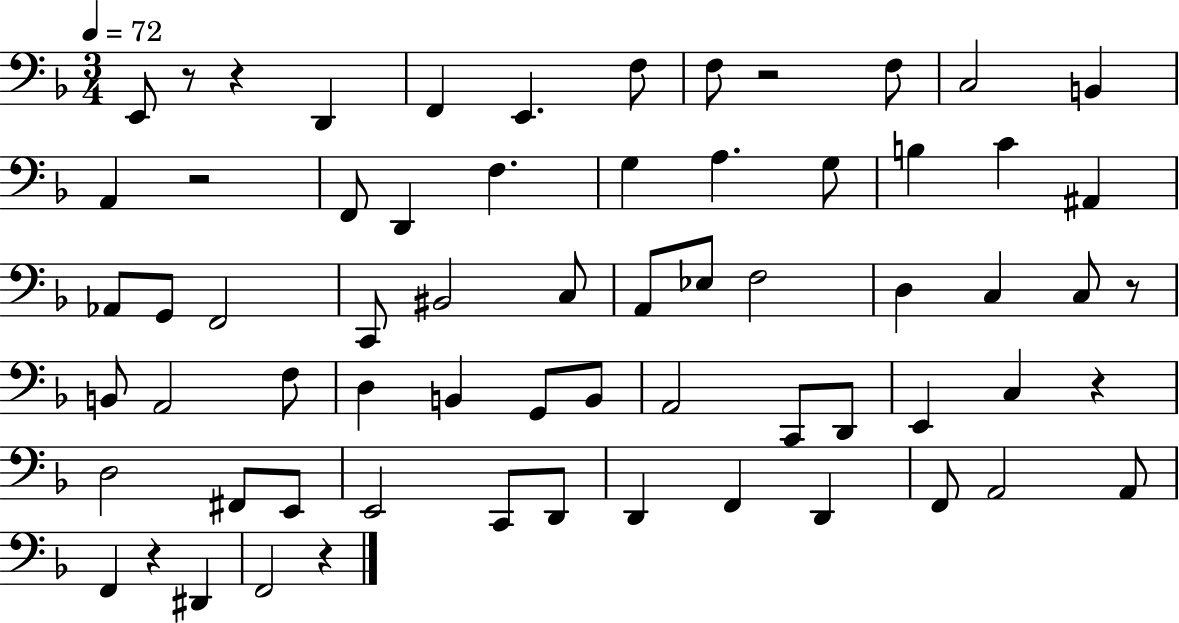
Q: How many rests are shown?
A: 8